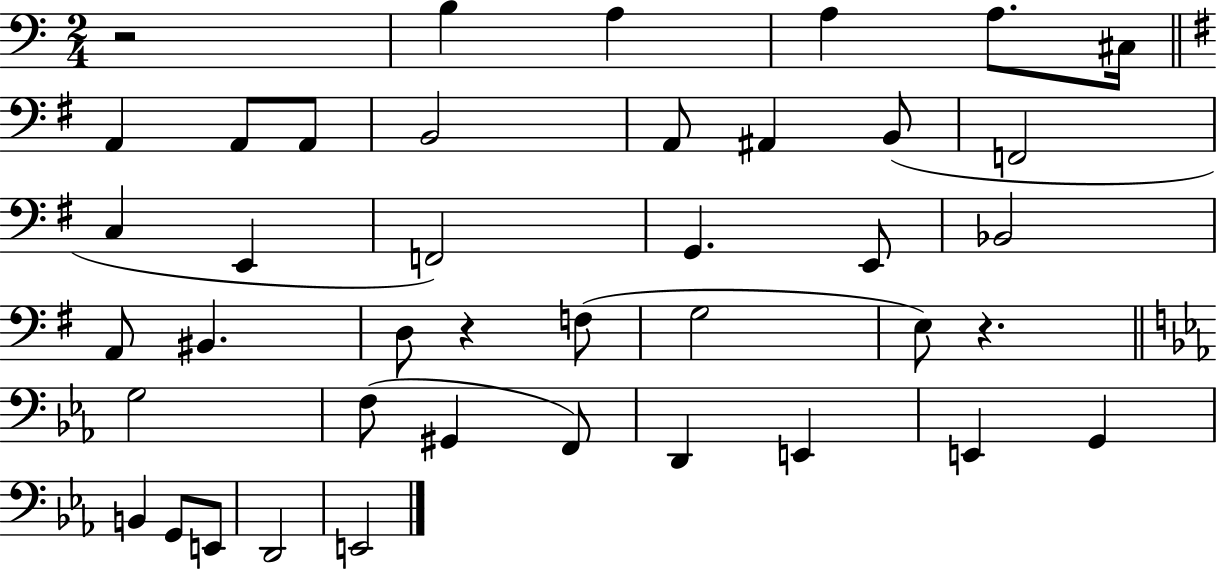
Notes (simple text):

R/h B3/q A3/q A3/q A3/e. C#3/s A2/q A2/e A2/e B2/h A2/e A#2/q B2/e F2/h C3/q E2/q F2/h G2/q. E2/e Bb2/h A2/e B#2/q. D3/e R/q F3/e G3/h E3/e R/q. G3/h F3/e G#2/q F2/e D2/q E2/q E2/q G2/q B2/q G2/e E2/e D2/h E2/h